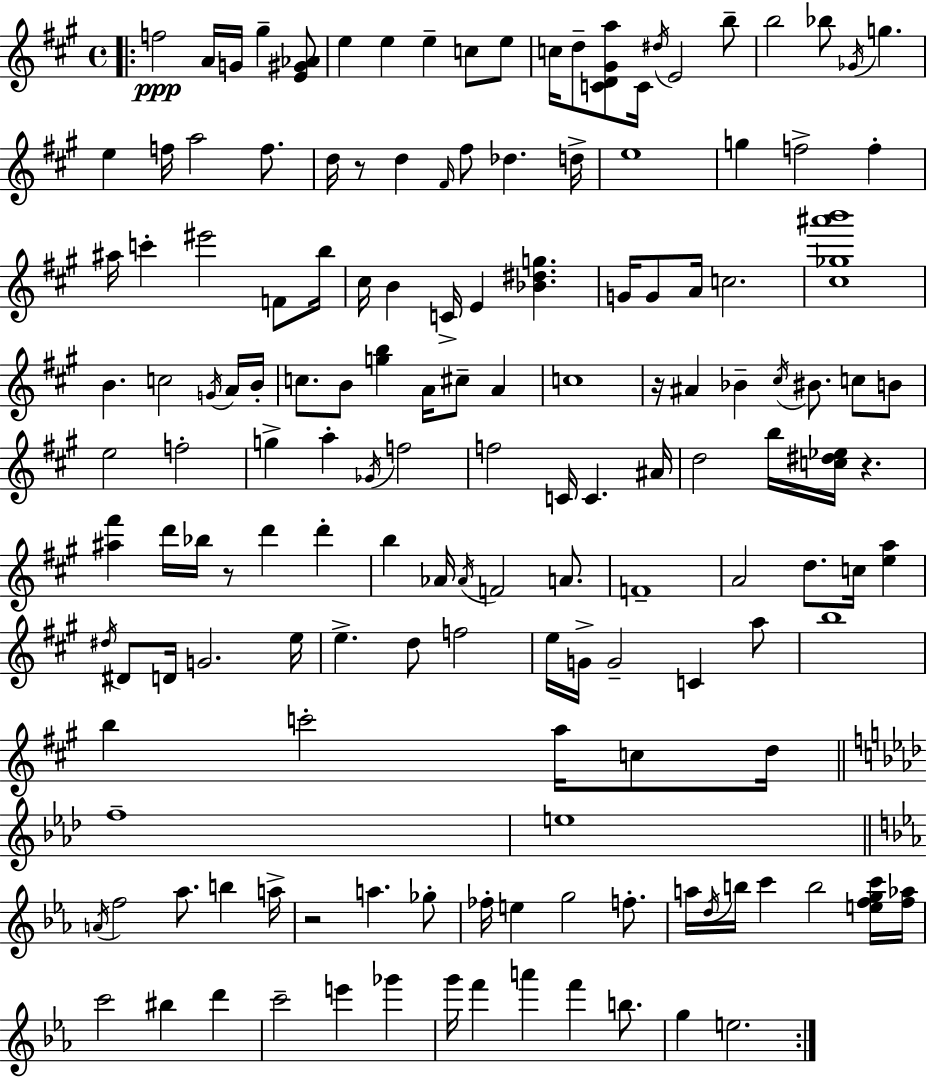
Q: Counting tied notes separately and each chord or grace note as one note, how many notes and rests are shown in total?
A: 153